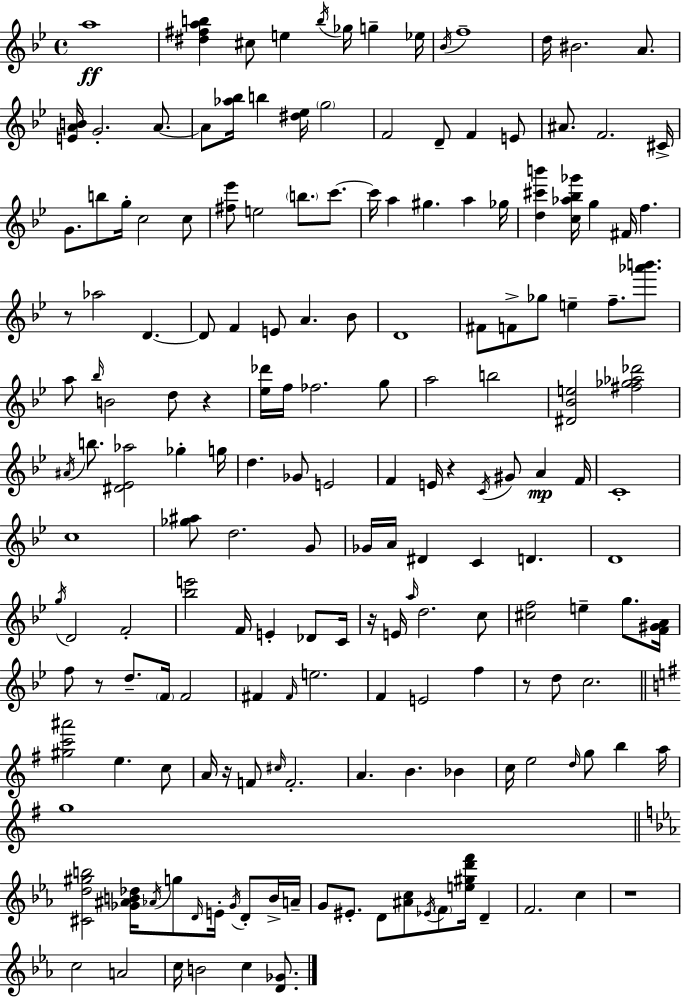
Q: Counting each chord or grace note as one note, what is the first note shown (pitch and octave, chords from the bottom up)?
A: A5